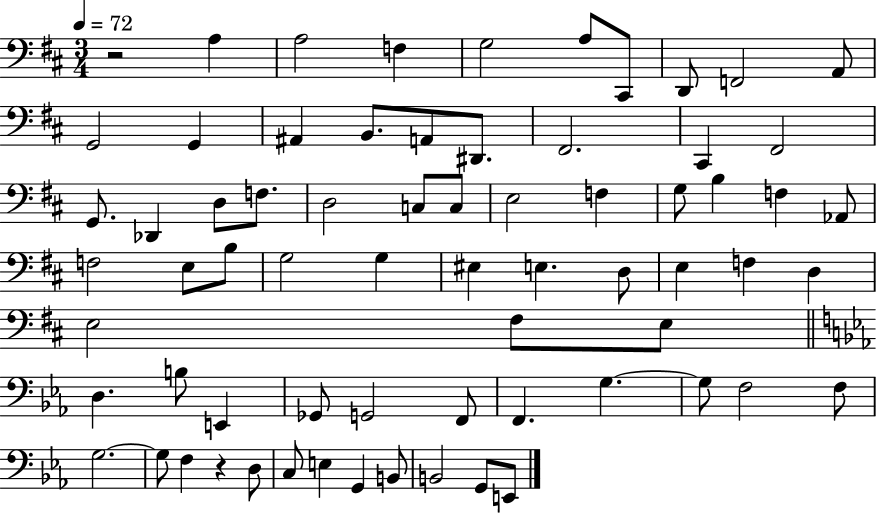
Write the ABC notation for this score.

X:1
T:
M:3/4
L:1/8
Q:1/4=72
K:D clef=bass
z4 A,2 | A,4 =F,2 | G,4 A, C,, | D,, =F,,4 A,, |
G,,4 G,,2 | ^A,,2 B,,3/2 =A,, ^D,,3/2 | F,,6 | C,,2 F,,4 |
G,,3/2 _D,,2 =D, =F,3/2 | D,4 =C, =C, | E,4 =F,2 | G, B,2 =F,2 _A,, |
=F,4 E, B, | G,4 G,2 | ^E,2 =E,3 D, | E,2 =F,2 D,2 |
E,4 F, E, ||
K:Eb clef=bass
D,3 =B, =E,,2 | _G,, =G,,4 F,, | F,,3 G,3- | G, F,4 F, |
G,6- | G, F,2 z2 D, | C, =E,2 G,,2 =B,, | =B,,4 G,, =E,, |]